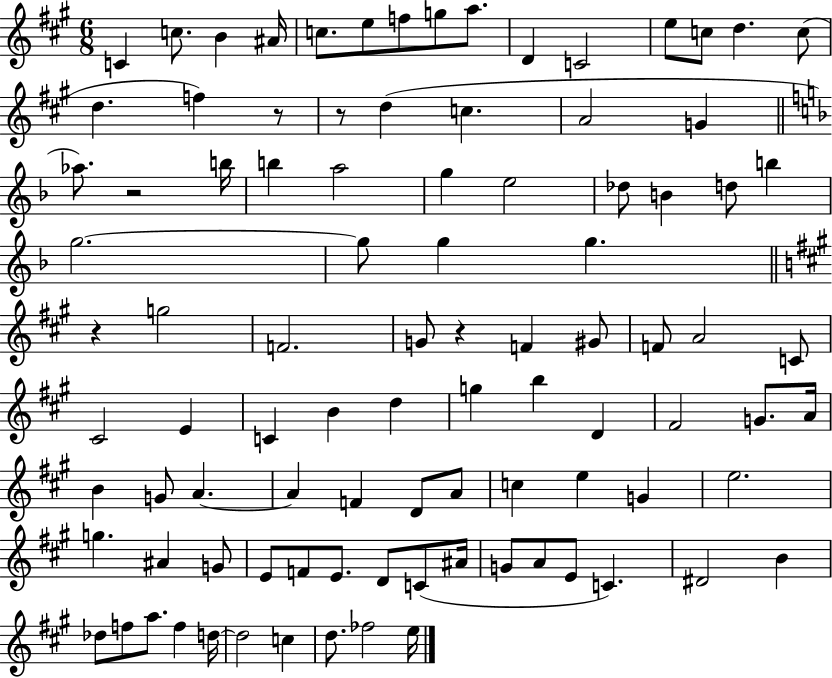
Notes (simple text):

C4/q C5/e. B4/q A#4/s C5/e. E5/e F5/e G5/e A5/e. D4/q C4/h E5/e C5/e D5/q. C5/e D5/q. F5/q R/e R/e D5/q C5/q. A4/h G4/q Ab5/e. R/h B5/s B5/q A5/h G5/q E5/h Db5/e B4/q D5/e B5/q G5/h. G5/e G5/q G5/q. R/q G5/h F4/h. G4/e R/q F4/q G#4/e F4/e A4/h C4/e C#4/h E4/q C4/q B4/q D5/q G5/q B5/q D4/q F#4/h G4/e. A4/s B4/q G4/e A4/q. A4/q F4/q D4/e A4/e C5/q E5/q G4/q E5/h. G5/q. A#4/q G4/e E4/e F4/e E4/e. D4/e C4/e A#4/s G4/e A4/e E4/e C4/q. D#4/h B4/q Db5/e F5/e A5/e. F5/q D5/s D5/h C5/q D5/e. Fb5/h E5/s